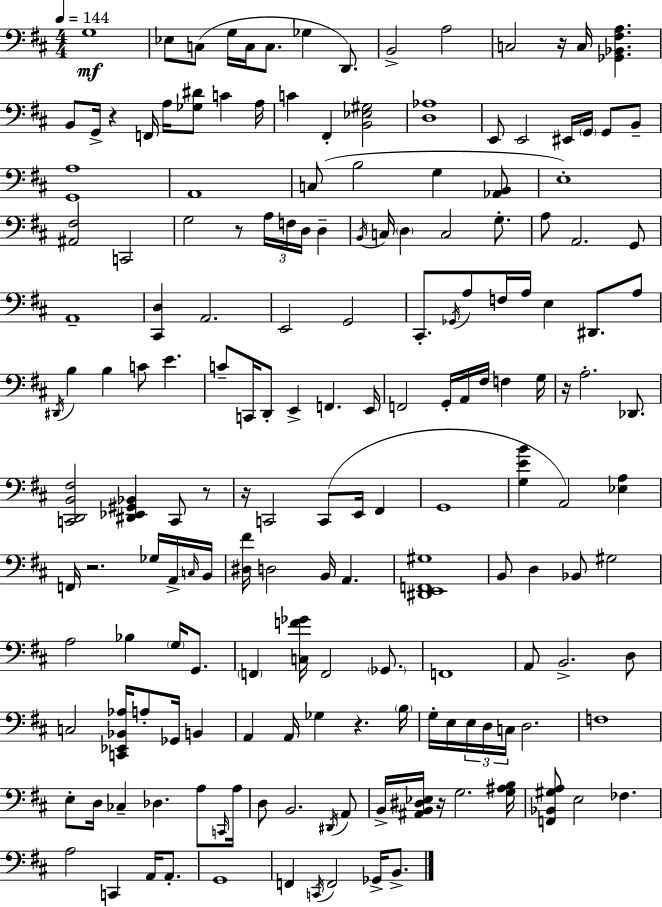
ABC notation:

X:1
T:
M:4/4
L:1/8
Q:1/4=144
K:D clef=bass
!mf!G,8 | _E, (=C, G,/2 =C,/2 =C,3/2 _G,2 D,,3/2) | !accent!B,,4 A,4 | =C,4 z/2 =C,/2 [_G,,_B,,F,A,]3 |
B,, !accent!G,,/2 z2 =F,,/2 A,/2 [_G,^D] =C2 A,/2 | =C2 .F,,2 [B,,_E,^G,]4 | [D,_A,]8 | E,, E,,4 ^E,,/2 G,,/2 G,, !tenuto!B,, |
[G,,A,]8 | A,,8 | (=C, B,4 G,2 [_A,,B,,] | .E,8) |
[^A,,F,]4 =C,,4 | G,4 z (3A,/2 =F,/2 D,/2 !tenuto!D,2 | {/B,,/2} =C,/2 D,2 =C,4 .G,3/2 | A, A,,6 G,, |
!tenuto!A,,8 | [C,,D,]2 A,,6 | E,,4 G,,4 | .C,,3/2 {/_G,,/2} A, =F,/2 A,/2 E,2 ^D,,3/2 A, |
{/^D,,/2} B,2 B,2 =C E3 | !tenuto!=C =C,,/2 .D,, !accent!E,,2 =F,,3 E,,/2 | =F,,4 .G,,/2 A,,/2 ^F,/2 =F,2 G,/2 | z/2 .A,6 _D,,3/2 |
[=C,,D,,B,,F,]4 [^D,,_E,,^G,,_B,,]2 =C,, z | z/2 =C,,4 (=C,, E,,/2 F,,2 | G,,8 | [G,EB]2 A,,4) [_E,A,]2 |
=F,,/2 z6 _G,/2 !accent!A,,/2 {=C,/2} B,,/2 | [^D,F]/2 =D,4 B,,/2 A,,3 | [^D,,E,,=F,,^G,]8 | B,, D,2 _B,, ^G,4 |
A,4 _B,2 G,/2 G,,3/2 | =F,,2 [=C,=F_G]/2 =F,,4 _G,,3/2 | =F,,8 | A,, !accent!B,,6 D, |
=C,4 [=C,,_E,,_B,,_A,]/2 .=A, _G,,/2 =B,,2 | A,,2 A,,/2 _G,2 z3 B,/2 | .G,/2 E,/2 (3E,/2 D,/2 =C,/2 D,6 | =F,8 |
.E, D,/2 !tenuto!_C,2 _D,3 A, {=C,,/2} A,/2 | D, B,,6 {/^D,,/2} A,, | !accent!B,,/2 [^A,,B,,^D,_E,]/2 z/2 G,6 [G,^A,B,]/2 | [=F,,_B,,^G,A,] E,4 _F,3 |
A,4 =C,,2 A,,/2 .A,,3/2 | G,,8 | =F,,2 {/=C,,/2} =F,,4 !accent!_G,,/2 !accent!B,,3/2 |]